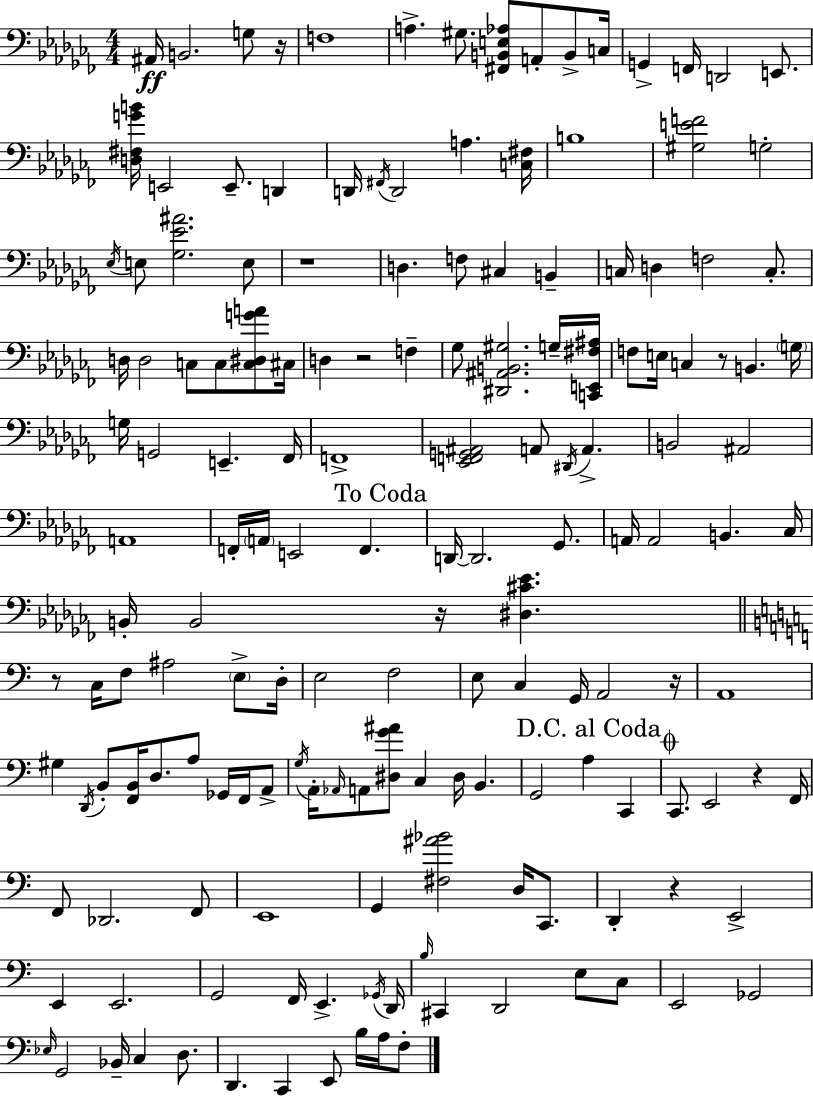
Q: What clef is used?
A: bass